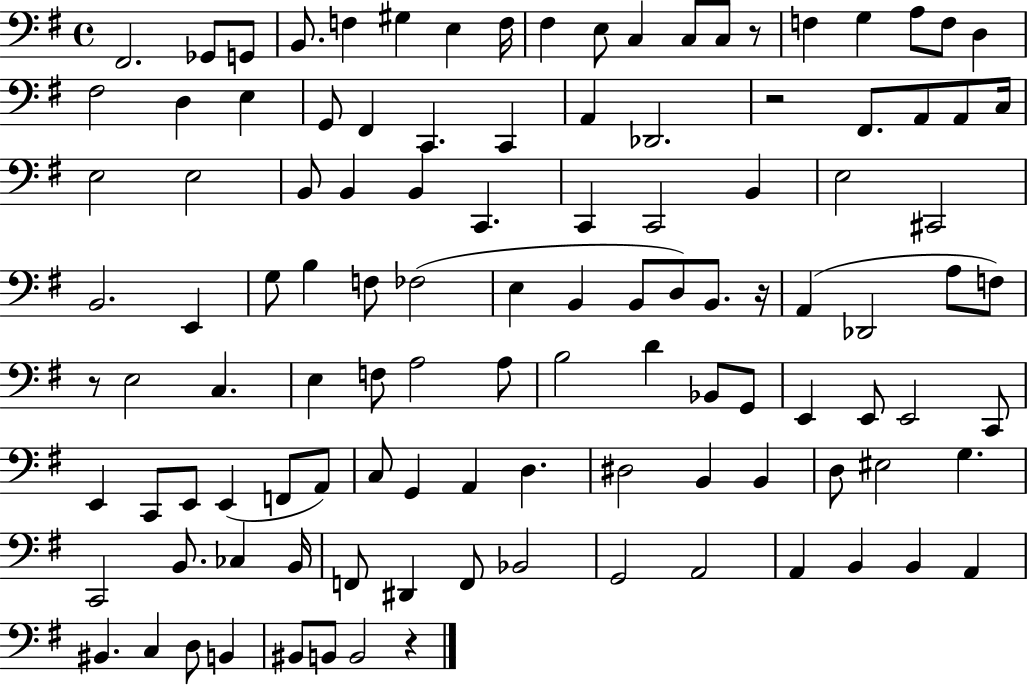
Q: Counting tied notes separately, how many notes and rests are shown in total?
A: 113